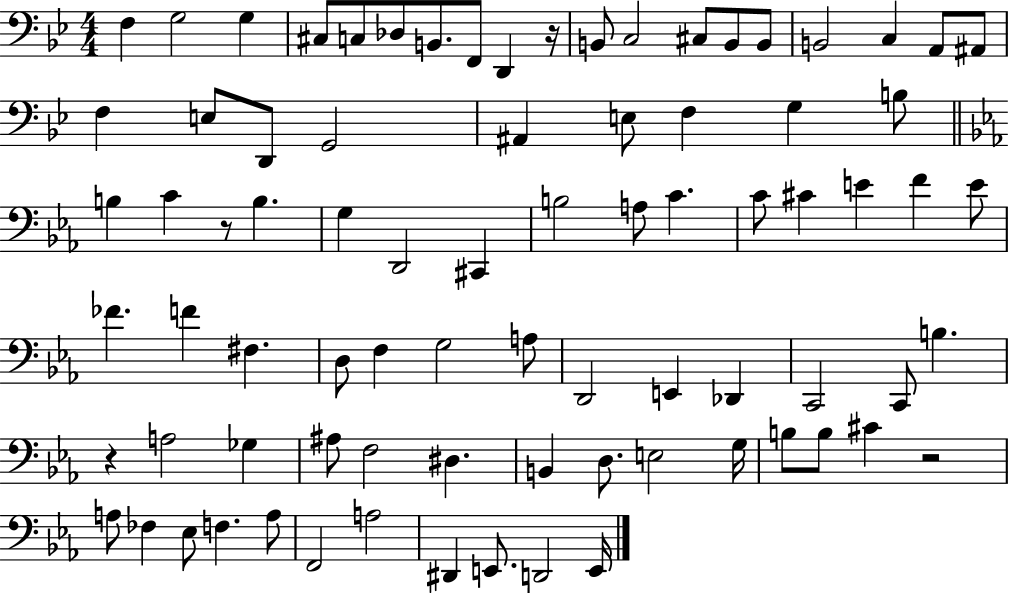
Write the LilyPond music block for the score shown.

{
  \clef bass
  \numericTimeSignature
  \time 4/4
  \key bes \major
  f4 g2 g4 | cis8 c8 des8 b,8. f,8 d,4 r16 | b,8 c2 cis8 b,8 b,8 | b,2 c4 a,8 ais,8 | \break f4 e8 d,8 g,2 | ais,4 e8 f4 g4 b8 | \bar "||" \break \key c \minor b4 c'4 r8 b4. | g4 d,2 cis,4 | b2 a8 c'4. | c'8 cis'4 e'4 f'4 e'8 | \break fes'4. f'4 fis4. | d8 f4 g2 a8 | d,2 e,4 des,4 | c,2 c,8 b4. | \break r4 a2 ges4 | ais8 f2 dis4. | b,4 d8. e2 g16 | b8 b8 cis'4 r2 | \break a8 fes4 ees8 f4. a8 | f,2 a2 | dis,4 e,8. d,2 e,16 | \bar "|."
}